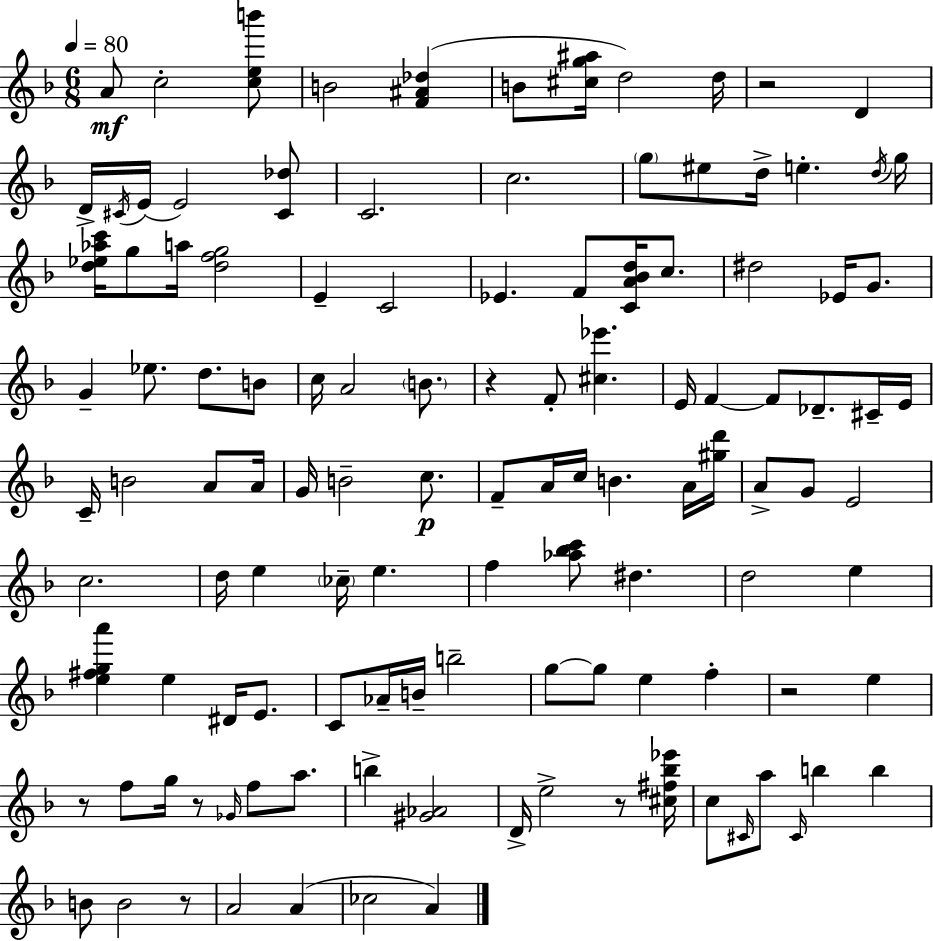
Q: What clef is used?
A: treble